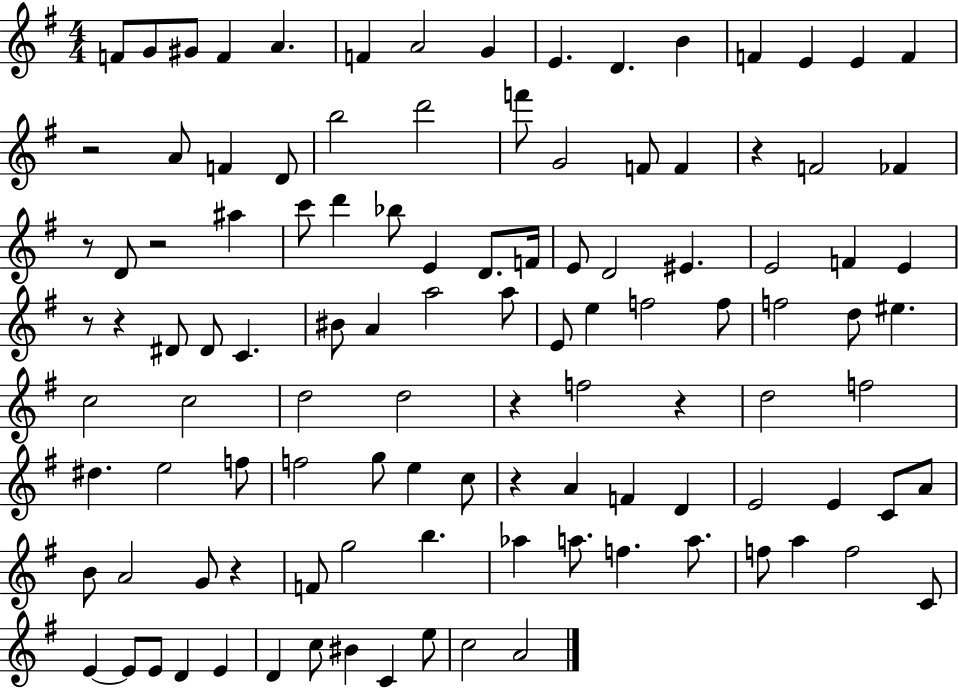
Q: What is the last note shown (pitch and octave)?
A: A4